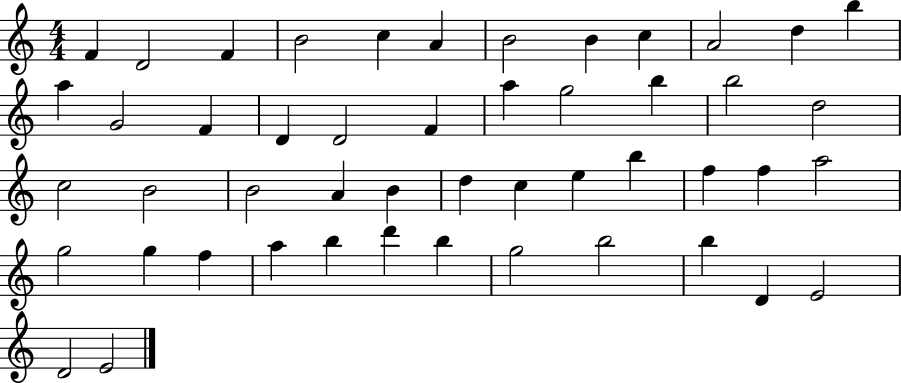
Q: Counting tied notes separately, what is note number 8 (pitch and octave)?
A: B4